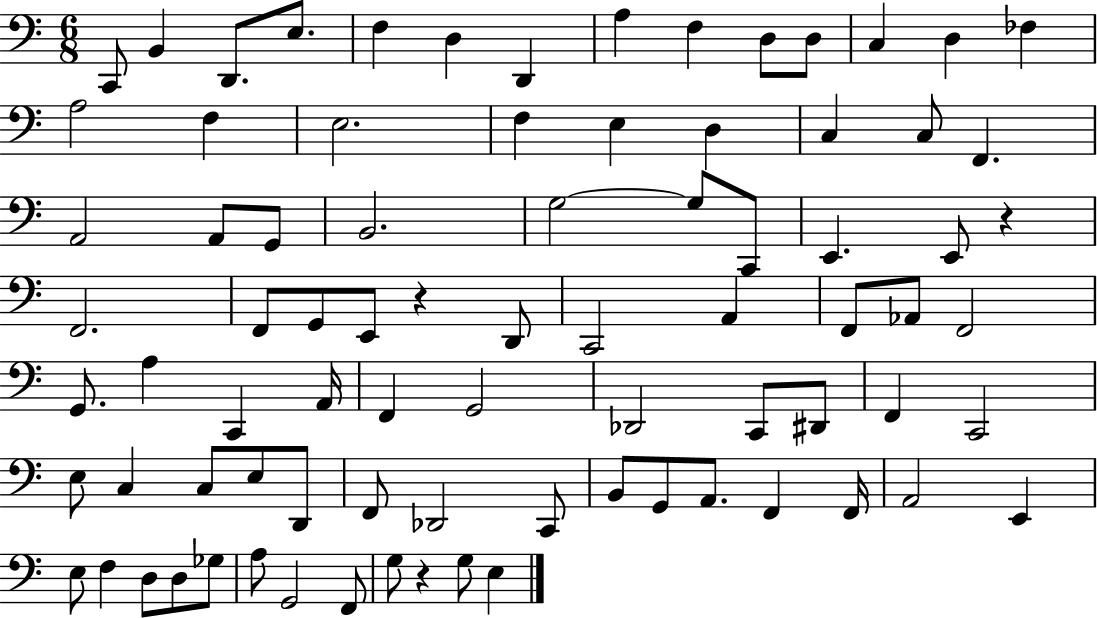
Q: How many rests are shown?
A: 3